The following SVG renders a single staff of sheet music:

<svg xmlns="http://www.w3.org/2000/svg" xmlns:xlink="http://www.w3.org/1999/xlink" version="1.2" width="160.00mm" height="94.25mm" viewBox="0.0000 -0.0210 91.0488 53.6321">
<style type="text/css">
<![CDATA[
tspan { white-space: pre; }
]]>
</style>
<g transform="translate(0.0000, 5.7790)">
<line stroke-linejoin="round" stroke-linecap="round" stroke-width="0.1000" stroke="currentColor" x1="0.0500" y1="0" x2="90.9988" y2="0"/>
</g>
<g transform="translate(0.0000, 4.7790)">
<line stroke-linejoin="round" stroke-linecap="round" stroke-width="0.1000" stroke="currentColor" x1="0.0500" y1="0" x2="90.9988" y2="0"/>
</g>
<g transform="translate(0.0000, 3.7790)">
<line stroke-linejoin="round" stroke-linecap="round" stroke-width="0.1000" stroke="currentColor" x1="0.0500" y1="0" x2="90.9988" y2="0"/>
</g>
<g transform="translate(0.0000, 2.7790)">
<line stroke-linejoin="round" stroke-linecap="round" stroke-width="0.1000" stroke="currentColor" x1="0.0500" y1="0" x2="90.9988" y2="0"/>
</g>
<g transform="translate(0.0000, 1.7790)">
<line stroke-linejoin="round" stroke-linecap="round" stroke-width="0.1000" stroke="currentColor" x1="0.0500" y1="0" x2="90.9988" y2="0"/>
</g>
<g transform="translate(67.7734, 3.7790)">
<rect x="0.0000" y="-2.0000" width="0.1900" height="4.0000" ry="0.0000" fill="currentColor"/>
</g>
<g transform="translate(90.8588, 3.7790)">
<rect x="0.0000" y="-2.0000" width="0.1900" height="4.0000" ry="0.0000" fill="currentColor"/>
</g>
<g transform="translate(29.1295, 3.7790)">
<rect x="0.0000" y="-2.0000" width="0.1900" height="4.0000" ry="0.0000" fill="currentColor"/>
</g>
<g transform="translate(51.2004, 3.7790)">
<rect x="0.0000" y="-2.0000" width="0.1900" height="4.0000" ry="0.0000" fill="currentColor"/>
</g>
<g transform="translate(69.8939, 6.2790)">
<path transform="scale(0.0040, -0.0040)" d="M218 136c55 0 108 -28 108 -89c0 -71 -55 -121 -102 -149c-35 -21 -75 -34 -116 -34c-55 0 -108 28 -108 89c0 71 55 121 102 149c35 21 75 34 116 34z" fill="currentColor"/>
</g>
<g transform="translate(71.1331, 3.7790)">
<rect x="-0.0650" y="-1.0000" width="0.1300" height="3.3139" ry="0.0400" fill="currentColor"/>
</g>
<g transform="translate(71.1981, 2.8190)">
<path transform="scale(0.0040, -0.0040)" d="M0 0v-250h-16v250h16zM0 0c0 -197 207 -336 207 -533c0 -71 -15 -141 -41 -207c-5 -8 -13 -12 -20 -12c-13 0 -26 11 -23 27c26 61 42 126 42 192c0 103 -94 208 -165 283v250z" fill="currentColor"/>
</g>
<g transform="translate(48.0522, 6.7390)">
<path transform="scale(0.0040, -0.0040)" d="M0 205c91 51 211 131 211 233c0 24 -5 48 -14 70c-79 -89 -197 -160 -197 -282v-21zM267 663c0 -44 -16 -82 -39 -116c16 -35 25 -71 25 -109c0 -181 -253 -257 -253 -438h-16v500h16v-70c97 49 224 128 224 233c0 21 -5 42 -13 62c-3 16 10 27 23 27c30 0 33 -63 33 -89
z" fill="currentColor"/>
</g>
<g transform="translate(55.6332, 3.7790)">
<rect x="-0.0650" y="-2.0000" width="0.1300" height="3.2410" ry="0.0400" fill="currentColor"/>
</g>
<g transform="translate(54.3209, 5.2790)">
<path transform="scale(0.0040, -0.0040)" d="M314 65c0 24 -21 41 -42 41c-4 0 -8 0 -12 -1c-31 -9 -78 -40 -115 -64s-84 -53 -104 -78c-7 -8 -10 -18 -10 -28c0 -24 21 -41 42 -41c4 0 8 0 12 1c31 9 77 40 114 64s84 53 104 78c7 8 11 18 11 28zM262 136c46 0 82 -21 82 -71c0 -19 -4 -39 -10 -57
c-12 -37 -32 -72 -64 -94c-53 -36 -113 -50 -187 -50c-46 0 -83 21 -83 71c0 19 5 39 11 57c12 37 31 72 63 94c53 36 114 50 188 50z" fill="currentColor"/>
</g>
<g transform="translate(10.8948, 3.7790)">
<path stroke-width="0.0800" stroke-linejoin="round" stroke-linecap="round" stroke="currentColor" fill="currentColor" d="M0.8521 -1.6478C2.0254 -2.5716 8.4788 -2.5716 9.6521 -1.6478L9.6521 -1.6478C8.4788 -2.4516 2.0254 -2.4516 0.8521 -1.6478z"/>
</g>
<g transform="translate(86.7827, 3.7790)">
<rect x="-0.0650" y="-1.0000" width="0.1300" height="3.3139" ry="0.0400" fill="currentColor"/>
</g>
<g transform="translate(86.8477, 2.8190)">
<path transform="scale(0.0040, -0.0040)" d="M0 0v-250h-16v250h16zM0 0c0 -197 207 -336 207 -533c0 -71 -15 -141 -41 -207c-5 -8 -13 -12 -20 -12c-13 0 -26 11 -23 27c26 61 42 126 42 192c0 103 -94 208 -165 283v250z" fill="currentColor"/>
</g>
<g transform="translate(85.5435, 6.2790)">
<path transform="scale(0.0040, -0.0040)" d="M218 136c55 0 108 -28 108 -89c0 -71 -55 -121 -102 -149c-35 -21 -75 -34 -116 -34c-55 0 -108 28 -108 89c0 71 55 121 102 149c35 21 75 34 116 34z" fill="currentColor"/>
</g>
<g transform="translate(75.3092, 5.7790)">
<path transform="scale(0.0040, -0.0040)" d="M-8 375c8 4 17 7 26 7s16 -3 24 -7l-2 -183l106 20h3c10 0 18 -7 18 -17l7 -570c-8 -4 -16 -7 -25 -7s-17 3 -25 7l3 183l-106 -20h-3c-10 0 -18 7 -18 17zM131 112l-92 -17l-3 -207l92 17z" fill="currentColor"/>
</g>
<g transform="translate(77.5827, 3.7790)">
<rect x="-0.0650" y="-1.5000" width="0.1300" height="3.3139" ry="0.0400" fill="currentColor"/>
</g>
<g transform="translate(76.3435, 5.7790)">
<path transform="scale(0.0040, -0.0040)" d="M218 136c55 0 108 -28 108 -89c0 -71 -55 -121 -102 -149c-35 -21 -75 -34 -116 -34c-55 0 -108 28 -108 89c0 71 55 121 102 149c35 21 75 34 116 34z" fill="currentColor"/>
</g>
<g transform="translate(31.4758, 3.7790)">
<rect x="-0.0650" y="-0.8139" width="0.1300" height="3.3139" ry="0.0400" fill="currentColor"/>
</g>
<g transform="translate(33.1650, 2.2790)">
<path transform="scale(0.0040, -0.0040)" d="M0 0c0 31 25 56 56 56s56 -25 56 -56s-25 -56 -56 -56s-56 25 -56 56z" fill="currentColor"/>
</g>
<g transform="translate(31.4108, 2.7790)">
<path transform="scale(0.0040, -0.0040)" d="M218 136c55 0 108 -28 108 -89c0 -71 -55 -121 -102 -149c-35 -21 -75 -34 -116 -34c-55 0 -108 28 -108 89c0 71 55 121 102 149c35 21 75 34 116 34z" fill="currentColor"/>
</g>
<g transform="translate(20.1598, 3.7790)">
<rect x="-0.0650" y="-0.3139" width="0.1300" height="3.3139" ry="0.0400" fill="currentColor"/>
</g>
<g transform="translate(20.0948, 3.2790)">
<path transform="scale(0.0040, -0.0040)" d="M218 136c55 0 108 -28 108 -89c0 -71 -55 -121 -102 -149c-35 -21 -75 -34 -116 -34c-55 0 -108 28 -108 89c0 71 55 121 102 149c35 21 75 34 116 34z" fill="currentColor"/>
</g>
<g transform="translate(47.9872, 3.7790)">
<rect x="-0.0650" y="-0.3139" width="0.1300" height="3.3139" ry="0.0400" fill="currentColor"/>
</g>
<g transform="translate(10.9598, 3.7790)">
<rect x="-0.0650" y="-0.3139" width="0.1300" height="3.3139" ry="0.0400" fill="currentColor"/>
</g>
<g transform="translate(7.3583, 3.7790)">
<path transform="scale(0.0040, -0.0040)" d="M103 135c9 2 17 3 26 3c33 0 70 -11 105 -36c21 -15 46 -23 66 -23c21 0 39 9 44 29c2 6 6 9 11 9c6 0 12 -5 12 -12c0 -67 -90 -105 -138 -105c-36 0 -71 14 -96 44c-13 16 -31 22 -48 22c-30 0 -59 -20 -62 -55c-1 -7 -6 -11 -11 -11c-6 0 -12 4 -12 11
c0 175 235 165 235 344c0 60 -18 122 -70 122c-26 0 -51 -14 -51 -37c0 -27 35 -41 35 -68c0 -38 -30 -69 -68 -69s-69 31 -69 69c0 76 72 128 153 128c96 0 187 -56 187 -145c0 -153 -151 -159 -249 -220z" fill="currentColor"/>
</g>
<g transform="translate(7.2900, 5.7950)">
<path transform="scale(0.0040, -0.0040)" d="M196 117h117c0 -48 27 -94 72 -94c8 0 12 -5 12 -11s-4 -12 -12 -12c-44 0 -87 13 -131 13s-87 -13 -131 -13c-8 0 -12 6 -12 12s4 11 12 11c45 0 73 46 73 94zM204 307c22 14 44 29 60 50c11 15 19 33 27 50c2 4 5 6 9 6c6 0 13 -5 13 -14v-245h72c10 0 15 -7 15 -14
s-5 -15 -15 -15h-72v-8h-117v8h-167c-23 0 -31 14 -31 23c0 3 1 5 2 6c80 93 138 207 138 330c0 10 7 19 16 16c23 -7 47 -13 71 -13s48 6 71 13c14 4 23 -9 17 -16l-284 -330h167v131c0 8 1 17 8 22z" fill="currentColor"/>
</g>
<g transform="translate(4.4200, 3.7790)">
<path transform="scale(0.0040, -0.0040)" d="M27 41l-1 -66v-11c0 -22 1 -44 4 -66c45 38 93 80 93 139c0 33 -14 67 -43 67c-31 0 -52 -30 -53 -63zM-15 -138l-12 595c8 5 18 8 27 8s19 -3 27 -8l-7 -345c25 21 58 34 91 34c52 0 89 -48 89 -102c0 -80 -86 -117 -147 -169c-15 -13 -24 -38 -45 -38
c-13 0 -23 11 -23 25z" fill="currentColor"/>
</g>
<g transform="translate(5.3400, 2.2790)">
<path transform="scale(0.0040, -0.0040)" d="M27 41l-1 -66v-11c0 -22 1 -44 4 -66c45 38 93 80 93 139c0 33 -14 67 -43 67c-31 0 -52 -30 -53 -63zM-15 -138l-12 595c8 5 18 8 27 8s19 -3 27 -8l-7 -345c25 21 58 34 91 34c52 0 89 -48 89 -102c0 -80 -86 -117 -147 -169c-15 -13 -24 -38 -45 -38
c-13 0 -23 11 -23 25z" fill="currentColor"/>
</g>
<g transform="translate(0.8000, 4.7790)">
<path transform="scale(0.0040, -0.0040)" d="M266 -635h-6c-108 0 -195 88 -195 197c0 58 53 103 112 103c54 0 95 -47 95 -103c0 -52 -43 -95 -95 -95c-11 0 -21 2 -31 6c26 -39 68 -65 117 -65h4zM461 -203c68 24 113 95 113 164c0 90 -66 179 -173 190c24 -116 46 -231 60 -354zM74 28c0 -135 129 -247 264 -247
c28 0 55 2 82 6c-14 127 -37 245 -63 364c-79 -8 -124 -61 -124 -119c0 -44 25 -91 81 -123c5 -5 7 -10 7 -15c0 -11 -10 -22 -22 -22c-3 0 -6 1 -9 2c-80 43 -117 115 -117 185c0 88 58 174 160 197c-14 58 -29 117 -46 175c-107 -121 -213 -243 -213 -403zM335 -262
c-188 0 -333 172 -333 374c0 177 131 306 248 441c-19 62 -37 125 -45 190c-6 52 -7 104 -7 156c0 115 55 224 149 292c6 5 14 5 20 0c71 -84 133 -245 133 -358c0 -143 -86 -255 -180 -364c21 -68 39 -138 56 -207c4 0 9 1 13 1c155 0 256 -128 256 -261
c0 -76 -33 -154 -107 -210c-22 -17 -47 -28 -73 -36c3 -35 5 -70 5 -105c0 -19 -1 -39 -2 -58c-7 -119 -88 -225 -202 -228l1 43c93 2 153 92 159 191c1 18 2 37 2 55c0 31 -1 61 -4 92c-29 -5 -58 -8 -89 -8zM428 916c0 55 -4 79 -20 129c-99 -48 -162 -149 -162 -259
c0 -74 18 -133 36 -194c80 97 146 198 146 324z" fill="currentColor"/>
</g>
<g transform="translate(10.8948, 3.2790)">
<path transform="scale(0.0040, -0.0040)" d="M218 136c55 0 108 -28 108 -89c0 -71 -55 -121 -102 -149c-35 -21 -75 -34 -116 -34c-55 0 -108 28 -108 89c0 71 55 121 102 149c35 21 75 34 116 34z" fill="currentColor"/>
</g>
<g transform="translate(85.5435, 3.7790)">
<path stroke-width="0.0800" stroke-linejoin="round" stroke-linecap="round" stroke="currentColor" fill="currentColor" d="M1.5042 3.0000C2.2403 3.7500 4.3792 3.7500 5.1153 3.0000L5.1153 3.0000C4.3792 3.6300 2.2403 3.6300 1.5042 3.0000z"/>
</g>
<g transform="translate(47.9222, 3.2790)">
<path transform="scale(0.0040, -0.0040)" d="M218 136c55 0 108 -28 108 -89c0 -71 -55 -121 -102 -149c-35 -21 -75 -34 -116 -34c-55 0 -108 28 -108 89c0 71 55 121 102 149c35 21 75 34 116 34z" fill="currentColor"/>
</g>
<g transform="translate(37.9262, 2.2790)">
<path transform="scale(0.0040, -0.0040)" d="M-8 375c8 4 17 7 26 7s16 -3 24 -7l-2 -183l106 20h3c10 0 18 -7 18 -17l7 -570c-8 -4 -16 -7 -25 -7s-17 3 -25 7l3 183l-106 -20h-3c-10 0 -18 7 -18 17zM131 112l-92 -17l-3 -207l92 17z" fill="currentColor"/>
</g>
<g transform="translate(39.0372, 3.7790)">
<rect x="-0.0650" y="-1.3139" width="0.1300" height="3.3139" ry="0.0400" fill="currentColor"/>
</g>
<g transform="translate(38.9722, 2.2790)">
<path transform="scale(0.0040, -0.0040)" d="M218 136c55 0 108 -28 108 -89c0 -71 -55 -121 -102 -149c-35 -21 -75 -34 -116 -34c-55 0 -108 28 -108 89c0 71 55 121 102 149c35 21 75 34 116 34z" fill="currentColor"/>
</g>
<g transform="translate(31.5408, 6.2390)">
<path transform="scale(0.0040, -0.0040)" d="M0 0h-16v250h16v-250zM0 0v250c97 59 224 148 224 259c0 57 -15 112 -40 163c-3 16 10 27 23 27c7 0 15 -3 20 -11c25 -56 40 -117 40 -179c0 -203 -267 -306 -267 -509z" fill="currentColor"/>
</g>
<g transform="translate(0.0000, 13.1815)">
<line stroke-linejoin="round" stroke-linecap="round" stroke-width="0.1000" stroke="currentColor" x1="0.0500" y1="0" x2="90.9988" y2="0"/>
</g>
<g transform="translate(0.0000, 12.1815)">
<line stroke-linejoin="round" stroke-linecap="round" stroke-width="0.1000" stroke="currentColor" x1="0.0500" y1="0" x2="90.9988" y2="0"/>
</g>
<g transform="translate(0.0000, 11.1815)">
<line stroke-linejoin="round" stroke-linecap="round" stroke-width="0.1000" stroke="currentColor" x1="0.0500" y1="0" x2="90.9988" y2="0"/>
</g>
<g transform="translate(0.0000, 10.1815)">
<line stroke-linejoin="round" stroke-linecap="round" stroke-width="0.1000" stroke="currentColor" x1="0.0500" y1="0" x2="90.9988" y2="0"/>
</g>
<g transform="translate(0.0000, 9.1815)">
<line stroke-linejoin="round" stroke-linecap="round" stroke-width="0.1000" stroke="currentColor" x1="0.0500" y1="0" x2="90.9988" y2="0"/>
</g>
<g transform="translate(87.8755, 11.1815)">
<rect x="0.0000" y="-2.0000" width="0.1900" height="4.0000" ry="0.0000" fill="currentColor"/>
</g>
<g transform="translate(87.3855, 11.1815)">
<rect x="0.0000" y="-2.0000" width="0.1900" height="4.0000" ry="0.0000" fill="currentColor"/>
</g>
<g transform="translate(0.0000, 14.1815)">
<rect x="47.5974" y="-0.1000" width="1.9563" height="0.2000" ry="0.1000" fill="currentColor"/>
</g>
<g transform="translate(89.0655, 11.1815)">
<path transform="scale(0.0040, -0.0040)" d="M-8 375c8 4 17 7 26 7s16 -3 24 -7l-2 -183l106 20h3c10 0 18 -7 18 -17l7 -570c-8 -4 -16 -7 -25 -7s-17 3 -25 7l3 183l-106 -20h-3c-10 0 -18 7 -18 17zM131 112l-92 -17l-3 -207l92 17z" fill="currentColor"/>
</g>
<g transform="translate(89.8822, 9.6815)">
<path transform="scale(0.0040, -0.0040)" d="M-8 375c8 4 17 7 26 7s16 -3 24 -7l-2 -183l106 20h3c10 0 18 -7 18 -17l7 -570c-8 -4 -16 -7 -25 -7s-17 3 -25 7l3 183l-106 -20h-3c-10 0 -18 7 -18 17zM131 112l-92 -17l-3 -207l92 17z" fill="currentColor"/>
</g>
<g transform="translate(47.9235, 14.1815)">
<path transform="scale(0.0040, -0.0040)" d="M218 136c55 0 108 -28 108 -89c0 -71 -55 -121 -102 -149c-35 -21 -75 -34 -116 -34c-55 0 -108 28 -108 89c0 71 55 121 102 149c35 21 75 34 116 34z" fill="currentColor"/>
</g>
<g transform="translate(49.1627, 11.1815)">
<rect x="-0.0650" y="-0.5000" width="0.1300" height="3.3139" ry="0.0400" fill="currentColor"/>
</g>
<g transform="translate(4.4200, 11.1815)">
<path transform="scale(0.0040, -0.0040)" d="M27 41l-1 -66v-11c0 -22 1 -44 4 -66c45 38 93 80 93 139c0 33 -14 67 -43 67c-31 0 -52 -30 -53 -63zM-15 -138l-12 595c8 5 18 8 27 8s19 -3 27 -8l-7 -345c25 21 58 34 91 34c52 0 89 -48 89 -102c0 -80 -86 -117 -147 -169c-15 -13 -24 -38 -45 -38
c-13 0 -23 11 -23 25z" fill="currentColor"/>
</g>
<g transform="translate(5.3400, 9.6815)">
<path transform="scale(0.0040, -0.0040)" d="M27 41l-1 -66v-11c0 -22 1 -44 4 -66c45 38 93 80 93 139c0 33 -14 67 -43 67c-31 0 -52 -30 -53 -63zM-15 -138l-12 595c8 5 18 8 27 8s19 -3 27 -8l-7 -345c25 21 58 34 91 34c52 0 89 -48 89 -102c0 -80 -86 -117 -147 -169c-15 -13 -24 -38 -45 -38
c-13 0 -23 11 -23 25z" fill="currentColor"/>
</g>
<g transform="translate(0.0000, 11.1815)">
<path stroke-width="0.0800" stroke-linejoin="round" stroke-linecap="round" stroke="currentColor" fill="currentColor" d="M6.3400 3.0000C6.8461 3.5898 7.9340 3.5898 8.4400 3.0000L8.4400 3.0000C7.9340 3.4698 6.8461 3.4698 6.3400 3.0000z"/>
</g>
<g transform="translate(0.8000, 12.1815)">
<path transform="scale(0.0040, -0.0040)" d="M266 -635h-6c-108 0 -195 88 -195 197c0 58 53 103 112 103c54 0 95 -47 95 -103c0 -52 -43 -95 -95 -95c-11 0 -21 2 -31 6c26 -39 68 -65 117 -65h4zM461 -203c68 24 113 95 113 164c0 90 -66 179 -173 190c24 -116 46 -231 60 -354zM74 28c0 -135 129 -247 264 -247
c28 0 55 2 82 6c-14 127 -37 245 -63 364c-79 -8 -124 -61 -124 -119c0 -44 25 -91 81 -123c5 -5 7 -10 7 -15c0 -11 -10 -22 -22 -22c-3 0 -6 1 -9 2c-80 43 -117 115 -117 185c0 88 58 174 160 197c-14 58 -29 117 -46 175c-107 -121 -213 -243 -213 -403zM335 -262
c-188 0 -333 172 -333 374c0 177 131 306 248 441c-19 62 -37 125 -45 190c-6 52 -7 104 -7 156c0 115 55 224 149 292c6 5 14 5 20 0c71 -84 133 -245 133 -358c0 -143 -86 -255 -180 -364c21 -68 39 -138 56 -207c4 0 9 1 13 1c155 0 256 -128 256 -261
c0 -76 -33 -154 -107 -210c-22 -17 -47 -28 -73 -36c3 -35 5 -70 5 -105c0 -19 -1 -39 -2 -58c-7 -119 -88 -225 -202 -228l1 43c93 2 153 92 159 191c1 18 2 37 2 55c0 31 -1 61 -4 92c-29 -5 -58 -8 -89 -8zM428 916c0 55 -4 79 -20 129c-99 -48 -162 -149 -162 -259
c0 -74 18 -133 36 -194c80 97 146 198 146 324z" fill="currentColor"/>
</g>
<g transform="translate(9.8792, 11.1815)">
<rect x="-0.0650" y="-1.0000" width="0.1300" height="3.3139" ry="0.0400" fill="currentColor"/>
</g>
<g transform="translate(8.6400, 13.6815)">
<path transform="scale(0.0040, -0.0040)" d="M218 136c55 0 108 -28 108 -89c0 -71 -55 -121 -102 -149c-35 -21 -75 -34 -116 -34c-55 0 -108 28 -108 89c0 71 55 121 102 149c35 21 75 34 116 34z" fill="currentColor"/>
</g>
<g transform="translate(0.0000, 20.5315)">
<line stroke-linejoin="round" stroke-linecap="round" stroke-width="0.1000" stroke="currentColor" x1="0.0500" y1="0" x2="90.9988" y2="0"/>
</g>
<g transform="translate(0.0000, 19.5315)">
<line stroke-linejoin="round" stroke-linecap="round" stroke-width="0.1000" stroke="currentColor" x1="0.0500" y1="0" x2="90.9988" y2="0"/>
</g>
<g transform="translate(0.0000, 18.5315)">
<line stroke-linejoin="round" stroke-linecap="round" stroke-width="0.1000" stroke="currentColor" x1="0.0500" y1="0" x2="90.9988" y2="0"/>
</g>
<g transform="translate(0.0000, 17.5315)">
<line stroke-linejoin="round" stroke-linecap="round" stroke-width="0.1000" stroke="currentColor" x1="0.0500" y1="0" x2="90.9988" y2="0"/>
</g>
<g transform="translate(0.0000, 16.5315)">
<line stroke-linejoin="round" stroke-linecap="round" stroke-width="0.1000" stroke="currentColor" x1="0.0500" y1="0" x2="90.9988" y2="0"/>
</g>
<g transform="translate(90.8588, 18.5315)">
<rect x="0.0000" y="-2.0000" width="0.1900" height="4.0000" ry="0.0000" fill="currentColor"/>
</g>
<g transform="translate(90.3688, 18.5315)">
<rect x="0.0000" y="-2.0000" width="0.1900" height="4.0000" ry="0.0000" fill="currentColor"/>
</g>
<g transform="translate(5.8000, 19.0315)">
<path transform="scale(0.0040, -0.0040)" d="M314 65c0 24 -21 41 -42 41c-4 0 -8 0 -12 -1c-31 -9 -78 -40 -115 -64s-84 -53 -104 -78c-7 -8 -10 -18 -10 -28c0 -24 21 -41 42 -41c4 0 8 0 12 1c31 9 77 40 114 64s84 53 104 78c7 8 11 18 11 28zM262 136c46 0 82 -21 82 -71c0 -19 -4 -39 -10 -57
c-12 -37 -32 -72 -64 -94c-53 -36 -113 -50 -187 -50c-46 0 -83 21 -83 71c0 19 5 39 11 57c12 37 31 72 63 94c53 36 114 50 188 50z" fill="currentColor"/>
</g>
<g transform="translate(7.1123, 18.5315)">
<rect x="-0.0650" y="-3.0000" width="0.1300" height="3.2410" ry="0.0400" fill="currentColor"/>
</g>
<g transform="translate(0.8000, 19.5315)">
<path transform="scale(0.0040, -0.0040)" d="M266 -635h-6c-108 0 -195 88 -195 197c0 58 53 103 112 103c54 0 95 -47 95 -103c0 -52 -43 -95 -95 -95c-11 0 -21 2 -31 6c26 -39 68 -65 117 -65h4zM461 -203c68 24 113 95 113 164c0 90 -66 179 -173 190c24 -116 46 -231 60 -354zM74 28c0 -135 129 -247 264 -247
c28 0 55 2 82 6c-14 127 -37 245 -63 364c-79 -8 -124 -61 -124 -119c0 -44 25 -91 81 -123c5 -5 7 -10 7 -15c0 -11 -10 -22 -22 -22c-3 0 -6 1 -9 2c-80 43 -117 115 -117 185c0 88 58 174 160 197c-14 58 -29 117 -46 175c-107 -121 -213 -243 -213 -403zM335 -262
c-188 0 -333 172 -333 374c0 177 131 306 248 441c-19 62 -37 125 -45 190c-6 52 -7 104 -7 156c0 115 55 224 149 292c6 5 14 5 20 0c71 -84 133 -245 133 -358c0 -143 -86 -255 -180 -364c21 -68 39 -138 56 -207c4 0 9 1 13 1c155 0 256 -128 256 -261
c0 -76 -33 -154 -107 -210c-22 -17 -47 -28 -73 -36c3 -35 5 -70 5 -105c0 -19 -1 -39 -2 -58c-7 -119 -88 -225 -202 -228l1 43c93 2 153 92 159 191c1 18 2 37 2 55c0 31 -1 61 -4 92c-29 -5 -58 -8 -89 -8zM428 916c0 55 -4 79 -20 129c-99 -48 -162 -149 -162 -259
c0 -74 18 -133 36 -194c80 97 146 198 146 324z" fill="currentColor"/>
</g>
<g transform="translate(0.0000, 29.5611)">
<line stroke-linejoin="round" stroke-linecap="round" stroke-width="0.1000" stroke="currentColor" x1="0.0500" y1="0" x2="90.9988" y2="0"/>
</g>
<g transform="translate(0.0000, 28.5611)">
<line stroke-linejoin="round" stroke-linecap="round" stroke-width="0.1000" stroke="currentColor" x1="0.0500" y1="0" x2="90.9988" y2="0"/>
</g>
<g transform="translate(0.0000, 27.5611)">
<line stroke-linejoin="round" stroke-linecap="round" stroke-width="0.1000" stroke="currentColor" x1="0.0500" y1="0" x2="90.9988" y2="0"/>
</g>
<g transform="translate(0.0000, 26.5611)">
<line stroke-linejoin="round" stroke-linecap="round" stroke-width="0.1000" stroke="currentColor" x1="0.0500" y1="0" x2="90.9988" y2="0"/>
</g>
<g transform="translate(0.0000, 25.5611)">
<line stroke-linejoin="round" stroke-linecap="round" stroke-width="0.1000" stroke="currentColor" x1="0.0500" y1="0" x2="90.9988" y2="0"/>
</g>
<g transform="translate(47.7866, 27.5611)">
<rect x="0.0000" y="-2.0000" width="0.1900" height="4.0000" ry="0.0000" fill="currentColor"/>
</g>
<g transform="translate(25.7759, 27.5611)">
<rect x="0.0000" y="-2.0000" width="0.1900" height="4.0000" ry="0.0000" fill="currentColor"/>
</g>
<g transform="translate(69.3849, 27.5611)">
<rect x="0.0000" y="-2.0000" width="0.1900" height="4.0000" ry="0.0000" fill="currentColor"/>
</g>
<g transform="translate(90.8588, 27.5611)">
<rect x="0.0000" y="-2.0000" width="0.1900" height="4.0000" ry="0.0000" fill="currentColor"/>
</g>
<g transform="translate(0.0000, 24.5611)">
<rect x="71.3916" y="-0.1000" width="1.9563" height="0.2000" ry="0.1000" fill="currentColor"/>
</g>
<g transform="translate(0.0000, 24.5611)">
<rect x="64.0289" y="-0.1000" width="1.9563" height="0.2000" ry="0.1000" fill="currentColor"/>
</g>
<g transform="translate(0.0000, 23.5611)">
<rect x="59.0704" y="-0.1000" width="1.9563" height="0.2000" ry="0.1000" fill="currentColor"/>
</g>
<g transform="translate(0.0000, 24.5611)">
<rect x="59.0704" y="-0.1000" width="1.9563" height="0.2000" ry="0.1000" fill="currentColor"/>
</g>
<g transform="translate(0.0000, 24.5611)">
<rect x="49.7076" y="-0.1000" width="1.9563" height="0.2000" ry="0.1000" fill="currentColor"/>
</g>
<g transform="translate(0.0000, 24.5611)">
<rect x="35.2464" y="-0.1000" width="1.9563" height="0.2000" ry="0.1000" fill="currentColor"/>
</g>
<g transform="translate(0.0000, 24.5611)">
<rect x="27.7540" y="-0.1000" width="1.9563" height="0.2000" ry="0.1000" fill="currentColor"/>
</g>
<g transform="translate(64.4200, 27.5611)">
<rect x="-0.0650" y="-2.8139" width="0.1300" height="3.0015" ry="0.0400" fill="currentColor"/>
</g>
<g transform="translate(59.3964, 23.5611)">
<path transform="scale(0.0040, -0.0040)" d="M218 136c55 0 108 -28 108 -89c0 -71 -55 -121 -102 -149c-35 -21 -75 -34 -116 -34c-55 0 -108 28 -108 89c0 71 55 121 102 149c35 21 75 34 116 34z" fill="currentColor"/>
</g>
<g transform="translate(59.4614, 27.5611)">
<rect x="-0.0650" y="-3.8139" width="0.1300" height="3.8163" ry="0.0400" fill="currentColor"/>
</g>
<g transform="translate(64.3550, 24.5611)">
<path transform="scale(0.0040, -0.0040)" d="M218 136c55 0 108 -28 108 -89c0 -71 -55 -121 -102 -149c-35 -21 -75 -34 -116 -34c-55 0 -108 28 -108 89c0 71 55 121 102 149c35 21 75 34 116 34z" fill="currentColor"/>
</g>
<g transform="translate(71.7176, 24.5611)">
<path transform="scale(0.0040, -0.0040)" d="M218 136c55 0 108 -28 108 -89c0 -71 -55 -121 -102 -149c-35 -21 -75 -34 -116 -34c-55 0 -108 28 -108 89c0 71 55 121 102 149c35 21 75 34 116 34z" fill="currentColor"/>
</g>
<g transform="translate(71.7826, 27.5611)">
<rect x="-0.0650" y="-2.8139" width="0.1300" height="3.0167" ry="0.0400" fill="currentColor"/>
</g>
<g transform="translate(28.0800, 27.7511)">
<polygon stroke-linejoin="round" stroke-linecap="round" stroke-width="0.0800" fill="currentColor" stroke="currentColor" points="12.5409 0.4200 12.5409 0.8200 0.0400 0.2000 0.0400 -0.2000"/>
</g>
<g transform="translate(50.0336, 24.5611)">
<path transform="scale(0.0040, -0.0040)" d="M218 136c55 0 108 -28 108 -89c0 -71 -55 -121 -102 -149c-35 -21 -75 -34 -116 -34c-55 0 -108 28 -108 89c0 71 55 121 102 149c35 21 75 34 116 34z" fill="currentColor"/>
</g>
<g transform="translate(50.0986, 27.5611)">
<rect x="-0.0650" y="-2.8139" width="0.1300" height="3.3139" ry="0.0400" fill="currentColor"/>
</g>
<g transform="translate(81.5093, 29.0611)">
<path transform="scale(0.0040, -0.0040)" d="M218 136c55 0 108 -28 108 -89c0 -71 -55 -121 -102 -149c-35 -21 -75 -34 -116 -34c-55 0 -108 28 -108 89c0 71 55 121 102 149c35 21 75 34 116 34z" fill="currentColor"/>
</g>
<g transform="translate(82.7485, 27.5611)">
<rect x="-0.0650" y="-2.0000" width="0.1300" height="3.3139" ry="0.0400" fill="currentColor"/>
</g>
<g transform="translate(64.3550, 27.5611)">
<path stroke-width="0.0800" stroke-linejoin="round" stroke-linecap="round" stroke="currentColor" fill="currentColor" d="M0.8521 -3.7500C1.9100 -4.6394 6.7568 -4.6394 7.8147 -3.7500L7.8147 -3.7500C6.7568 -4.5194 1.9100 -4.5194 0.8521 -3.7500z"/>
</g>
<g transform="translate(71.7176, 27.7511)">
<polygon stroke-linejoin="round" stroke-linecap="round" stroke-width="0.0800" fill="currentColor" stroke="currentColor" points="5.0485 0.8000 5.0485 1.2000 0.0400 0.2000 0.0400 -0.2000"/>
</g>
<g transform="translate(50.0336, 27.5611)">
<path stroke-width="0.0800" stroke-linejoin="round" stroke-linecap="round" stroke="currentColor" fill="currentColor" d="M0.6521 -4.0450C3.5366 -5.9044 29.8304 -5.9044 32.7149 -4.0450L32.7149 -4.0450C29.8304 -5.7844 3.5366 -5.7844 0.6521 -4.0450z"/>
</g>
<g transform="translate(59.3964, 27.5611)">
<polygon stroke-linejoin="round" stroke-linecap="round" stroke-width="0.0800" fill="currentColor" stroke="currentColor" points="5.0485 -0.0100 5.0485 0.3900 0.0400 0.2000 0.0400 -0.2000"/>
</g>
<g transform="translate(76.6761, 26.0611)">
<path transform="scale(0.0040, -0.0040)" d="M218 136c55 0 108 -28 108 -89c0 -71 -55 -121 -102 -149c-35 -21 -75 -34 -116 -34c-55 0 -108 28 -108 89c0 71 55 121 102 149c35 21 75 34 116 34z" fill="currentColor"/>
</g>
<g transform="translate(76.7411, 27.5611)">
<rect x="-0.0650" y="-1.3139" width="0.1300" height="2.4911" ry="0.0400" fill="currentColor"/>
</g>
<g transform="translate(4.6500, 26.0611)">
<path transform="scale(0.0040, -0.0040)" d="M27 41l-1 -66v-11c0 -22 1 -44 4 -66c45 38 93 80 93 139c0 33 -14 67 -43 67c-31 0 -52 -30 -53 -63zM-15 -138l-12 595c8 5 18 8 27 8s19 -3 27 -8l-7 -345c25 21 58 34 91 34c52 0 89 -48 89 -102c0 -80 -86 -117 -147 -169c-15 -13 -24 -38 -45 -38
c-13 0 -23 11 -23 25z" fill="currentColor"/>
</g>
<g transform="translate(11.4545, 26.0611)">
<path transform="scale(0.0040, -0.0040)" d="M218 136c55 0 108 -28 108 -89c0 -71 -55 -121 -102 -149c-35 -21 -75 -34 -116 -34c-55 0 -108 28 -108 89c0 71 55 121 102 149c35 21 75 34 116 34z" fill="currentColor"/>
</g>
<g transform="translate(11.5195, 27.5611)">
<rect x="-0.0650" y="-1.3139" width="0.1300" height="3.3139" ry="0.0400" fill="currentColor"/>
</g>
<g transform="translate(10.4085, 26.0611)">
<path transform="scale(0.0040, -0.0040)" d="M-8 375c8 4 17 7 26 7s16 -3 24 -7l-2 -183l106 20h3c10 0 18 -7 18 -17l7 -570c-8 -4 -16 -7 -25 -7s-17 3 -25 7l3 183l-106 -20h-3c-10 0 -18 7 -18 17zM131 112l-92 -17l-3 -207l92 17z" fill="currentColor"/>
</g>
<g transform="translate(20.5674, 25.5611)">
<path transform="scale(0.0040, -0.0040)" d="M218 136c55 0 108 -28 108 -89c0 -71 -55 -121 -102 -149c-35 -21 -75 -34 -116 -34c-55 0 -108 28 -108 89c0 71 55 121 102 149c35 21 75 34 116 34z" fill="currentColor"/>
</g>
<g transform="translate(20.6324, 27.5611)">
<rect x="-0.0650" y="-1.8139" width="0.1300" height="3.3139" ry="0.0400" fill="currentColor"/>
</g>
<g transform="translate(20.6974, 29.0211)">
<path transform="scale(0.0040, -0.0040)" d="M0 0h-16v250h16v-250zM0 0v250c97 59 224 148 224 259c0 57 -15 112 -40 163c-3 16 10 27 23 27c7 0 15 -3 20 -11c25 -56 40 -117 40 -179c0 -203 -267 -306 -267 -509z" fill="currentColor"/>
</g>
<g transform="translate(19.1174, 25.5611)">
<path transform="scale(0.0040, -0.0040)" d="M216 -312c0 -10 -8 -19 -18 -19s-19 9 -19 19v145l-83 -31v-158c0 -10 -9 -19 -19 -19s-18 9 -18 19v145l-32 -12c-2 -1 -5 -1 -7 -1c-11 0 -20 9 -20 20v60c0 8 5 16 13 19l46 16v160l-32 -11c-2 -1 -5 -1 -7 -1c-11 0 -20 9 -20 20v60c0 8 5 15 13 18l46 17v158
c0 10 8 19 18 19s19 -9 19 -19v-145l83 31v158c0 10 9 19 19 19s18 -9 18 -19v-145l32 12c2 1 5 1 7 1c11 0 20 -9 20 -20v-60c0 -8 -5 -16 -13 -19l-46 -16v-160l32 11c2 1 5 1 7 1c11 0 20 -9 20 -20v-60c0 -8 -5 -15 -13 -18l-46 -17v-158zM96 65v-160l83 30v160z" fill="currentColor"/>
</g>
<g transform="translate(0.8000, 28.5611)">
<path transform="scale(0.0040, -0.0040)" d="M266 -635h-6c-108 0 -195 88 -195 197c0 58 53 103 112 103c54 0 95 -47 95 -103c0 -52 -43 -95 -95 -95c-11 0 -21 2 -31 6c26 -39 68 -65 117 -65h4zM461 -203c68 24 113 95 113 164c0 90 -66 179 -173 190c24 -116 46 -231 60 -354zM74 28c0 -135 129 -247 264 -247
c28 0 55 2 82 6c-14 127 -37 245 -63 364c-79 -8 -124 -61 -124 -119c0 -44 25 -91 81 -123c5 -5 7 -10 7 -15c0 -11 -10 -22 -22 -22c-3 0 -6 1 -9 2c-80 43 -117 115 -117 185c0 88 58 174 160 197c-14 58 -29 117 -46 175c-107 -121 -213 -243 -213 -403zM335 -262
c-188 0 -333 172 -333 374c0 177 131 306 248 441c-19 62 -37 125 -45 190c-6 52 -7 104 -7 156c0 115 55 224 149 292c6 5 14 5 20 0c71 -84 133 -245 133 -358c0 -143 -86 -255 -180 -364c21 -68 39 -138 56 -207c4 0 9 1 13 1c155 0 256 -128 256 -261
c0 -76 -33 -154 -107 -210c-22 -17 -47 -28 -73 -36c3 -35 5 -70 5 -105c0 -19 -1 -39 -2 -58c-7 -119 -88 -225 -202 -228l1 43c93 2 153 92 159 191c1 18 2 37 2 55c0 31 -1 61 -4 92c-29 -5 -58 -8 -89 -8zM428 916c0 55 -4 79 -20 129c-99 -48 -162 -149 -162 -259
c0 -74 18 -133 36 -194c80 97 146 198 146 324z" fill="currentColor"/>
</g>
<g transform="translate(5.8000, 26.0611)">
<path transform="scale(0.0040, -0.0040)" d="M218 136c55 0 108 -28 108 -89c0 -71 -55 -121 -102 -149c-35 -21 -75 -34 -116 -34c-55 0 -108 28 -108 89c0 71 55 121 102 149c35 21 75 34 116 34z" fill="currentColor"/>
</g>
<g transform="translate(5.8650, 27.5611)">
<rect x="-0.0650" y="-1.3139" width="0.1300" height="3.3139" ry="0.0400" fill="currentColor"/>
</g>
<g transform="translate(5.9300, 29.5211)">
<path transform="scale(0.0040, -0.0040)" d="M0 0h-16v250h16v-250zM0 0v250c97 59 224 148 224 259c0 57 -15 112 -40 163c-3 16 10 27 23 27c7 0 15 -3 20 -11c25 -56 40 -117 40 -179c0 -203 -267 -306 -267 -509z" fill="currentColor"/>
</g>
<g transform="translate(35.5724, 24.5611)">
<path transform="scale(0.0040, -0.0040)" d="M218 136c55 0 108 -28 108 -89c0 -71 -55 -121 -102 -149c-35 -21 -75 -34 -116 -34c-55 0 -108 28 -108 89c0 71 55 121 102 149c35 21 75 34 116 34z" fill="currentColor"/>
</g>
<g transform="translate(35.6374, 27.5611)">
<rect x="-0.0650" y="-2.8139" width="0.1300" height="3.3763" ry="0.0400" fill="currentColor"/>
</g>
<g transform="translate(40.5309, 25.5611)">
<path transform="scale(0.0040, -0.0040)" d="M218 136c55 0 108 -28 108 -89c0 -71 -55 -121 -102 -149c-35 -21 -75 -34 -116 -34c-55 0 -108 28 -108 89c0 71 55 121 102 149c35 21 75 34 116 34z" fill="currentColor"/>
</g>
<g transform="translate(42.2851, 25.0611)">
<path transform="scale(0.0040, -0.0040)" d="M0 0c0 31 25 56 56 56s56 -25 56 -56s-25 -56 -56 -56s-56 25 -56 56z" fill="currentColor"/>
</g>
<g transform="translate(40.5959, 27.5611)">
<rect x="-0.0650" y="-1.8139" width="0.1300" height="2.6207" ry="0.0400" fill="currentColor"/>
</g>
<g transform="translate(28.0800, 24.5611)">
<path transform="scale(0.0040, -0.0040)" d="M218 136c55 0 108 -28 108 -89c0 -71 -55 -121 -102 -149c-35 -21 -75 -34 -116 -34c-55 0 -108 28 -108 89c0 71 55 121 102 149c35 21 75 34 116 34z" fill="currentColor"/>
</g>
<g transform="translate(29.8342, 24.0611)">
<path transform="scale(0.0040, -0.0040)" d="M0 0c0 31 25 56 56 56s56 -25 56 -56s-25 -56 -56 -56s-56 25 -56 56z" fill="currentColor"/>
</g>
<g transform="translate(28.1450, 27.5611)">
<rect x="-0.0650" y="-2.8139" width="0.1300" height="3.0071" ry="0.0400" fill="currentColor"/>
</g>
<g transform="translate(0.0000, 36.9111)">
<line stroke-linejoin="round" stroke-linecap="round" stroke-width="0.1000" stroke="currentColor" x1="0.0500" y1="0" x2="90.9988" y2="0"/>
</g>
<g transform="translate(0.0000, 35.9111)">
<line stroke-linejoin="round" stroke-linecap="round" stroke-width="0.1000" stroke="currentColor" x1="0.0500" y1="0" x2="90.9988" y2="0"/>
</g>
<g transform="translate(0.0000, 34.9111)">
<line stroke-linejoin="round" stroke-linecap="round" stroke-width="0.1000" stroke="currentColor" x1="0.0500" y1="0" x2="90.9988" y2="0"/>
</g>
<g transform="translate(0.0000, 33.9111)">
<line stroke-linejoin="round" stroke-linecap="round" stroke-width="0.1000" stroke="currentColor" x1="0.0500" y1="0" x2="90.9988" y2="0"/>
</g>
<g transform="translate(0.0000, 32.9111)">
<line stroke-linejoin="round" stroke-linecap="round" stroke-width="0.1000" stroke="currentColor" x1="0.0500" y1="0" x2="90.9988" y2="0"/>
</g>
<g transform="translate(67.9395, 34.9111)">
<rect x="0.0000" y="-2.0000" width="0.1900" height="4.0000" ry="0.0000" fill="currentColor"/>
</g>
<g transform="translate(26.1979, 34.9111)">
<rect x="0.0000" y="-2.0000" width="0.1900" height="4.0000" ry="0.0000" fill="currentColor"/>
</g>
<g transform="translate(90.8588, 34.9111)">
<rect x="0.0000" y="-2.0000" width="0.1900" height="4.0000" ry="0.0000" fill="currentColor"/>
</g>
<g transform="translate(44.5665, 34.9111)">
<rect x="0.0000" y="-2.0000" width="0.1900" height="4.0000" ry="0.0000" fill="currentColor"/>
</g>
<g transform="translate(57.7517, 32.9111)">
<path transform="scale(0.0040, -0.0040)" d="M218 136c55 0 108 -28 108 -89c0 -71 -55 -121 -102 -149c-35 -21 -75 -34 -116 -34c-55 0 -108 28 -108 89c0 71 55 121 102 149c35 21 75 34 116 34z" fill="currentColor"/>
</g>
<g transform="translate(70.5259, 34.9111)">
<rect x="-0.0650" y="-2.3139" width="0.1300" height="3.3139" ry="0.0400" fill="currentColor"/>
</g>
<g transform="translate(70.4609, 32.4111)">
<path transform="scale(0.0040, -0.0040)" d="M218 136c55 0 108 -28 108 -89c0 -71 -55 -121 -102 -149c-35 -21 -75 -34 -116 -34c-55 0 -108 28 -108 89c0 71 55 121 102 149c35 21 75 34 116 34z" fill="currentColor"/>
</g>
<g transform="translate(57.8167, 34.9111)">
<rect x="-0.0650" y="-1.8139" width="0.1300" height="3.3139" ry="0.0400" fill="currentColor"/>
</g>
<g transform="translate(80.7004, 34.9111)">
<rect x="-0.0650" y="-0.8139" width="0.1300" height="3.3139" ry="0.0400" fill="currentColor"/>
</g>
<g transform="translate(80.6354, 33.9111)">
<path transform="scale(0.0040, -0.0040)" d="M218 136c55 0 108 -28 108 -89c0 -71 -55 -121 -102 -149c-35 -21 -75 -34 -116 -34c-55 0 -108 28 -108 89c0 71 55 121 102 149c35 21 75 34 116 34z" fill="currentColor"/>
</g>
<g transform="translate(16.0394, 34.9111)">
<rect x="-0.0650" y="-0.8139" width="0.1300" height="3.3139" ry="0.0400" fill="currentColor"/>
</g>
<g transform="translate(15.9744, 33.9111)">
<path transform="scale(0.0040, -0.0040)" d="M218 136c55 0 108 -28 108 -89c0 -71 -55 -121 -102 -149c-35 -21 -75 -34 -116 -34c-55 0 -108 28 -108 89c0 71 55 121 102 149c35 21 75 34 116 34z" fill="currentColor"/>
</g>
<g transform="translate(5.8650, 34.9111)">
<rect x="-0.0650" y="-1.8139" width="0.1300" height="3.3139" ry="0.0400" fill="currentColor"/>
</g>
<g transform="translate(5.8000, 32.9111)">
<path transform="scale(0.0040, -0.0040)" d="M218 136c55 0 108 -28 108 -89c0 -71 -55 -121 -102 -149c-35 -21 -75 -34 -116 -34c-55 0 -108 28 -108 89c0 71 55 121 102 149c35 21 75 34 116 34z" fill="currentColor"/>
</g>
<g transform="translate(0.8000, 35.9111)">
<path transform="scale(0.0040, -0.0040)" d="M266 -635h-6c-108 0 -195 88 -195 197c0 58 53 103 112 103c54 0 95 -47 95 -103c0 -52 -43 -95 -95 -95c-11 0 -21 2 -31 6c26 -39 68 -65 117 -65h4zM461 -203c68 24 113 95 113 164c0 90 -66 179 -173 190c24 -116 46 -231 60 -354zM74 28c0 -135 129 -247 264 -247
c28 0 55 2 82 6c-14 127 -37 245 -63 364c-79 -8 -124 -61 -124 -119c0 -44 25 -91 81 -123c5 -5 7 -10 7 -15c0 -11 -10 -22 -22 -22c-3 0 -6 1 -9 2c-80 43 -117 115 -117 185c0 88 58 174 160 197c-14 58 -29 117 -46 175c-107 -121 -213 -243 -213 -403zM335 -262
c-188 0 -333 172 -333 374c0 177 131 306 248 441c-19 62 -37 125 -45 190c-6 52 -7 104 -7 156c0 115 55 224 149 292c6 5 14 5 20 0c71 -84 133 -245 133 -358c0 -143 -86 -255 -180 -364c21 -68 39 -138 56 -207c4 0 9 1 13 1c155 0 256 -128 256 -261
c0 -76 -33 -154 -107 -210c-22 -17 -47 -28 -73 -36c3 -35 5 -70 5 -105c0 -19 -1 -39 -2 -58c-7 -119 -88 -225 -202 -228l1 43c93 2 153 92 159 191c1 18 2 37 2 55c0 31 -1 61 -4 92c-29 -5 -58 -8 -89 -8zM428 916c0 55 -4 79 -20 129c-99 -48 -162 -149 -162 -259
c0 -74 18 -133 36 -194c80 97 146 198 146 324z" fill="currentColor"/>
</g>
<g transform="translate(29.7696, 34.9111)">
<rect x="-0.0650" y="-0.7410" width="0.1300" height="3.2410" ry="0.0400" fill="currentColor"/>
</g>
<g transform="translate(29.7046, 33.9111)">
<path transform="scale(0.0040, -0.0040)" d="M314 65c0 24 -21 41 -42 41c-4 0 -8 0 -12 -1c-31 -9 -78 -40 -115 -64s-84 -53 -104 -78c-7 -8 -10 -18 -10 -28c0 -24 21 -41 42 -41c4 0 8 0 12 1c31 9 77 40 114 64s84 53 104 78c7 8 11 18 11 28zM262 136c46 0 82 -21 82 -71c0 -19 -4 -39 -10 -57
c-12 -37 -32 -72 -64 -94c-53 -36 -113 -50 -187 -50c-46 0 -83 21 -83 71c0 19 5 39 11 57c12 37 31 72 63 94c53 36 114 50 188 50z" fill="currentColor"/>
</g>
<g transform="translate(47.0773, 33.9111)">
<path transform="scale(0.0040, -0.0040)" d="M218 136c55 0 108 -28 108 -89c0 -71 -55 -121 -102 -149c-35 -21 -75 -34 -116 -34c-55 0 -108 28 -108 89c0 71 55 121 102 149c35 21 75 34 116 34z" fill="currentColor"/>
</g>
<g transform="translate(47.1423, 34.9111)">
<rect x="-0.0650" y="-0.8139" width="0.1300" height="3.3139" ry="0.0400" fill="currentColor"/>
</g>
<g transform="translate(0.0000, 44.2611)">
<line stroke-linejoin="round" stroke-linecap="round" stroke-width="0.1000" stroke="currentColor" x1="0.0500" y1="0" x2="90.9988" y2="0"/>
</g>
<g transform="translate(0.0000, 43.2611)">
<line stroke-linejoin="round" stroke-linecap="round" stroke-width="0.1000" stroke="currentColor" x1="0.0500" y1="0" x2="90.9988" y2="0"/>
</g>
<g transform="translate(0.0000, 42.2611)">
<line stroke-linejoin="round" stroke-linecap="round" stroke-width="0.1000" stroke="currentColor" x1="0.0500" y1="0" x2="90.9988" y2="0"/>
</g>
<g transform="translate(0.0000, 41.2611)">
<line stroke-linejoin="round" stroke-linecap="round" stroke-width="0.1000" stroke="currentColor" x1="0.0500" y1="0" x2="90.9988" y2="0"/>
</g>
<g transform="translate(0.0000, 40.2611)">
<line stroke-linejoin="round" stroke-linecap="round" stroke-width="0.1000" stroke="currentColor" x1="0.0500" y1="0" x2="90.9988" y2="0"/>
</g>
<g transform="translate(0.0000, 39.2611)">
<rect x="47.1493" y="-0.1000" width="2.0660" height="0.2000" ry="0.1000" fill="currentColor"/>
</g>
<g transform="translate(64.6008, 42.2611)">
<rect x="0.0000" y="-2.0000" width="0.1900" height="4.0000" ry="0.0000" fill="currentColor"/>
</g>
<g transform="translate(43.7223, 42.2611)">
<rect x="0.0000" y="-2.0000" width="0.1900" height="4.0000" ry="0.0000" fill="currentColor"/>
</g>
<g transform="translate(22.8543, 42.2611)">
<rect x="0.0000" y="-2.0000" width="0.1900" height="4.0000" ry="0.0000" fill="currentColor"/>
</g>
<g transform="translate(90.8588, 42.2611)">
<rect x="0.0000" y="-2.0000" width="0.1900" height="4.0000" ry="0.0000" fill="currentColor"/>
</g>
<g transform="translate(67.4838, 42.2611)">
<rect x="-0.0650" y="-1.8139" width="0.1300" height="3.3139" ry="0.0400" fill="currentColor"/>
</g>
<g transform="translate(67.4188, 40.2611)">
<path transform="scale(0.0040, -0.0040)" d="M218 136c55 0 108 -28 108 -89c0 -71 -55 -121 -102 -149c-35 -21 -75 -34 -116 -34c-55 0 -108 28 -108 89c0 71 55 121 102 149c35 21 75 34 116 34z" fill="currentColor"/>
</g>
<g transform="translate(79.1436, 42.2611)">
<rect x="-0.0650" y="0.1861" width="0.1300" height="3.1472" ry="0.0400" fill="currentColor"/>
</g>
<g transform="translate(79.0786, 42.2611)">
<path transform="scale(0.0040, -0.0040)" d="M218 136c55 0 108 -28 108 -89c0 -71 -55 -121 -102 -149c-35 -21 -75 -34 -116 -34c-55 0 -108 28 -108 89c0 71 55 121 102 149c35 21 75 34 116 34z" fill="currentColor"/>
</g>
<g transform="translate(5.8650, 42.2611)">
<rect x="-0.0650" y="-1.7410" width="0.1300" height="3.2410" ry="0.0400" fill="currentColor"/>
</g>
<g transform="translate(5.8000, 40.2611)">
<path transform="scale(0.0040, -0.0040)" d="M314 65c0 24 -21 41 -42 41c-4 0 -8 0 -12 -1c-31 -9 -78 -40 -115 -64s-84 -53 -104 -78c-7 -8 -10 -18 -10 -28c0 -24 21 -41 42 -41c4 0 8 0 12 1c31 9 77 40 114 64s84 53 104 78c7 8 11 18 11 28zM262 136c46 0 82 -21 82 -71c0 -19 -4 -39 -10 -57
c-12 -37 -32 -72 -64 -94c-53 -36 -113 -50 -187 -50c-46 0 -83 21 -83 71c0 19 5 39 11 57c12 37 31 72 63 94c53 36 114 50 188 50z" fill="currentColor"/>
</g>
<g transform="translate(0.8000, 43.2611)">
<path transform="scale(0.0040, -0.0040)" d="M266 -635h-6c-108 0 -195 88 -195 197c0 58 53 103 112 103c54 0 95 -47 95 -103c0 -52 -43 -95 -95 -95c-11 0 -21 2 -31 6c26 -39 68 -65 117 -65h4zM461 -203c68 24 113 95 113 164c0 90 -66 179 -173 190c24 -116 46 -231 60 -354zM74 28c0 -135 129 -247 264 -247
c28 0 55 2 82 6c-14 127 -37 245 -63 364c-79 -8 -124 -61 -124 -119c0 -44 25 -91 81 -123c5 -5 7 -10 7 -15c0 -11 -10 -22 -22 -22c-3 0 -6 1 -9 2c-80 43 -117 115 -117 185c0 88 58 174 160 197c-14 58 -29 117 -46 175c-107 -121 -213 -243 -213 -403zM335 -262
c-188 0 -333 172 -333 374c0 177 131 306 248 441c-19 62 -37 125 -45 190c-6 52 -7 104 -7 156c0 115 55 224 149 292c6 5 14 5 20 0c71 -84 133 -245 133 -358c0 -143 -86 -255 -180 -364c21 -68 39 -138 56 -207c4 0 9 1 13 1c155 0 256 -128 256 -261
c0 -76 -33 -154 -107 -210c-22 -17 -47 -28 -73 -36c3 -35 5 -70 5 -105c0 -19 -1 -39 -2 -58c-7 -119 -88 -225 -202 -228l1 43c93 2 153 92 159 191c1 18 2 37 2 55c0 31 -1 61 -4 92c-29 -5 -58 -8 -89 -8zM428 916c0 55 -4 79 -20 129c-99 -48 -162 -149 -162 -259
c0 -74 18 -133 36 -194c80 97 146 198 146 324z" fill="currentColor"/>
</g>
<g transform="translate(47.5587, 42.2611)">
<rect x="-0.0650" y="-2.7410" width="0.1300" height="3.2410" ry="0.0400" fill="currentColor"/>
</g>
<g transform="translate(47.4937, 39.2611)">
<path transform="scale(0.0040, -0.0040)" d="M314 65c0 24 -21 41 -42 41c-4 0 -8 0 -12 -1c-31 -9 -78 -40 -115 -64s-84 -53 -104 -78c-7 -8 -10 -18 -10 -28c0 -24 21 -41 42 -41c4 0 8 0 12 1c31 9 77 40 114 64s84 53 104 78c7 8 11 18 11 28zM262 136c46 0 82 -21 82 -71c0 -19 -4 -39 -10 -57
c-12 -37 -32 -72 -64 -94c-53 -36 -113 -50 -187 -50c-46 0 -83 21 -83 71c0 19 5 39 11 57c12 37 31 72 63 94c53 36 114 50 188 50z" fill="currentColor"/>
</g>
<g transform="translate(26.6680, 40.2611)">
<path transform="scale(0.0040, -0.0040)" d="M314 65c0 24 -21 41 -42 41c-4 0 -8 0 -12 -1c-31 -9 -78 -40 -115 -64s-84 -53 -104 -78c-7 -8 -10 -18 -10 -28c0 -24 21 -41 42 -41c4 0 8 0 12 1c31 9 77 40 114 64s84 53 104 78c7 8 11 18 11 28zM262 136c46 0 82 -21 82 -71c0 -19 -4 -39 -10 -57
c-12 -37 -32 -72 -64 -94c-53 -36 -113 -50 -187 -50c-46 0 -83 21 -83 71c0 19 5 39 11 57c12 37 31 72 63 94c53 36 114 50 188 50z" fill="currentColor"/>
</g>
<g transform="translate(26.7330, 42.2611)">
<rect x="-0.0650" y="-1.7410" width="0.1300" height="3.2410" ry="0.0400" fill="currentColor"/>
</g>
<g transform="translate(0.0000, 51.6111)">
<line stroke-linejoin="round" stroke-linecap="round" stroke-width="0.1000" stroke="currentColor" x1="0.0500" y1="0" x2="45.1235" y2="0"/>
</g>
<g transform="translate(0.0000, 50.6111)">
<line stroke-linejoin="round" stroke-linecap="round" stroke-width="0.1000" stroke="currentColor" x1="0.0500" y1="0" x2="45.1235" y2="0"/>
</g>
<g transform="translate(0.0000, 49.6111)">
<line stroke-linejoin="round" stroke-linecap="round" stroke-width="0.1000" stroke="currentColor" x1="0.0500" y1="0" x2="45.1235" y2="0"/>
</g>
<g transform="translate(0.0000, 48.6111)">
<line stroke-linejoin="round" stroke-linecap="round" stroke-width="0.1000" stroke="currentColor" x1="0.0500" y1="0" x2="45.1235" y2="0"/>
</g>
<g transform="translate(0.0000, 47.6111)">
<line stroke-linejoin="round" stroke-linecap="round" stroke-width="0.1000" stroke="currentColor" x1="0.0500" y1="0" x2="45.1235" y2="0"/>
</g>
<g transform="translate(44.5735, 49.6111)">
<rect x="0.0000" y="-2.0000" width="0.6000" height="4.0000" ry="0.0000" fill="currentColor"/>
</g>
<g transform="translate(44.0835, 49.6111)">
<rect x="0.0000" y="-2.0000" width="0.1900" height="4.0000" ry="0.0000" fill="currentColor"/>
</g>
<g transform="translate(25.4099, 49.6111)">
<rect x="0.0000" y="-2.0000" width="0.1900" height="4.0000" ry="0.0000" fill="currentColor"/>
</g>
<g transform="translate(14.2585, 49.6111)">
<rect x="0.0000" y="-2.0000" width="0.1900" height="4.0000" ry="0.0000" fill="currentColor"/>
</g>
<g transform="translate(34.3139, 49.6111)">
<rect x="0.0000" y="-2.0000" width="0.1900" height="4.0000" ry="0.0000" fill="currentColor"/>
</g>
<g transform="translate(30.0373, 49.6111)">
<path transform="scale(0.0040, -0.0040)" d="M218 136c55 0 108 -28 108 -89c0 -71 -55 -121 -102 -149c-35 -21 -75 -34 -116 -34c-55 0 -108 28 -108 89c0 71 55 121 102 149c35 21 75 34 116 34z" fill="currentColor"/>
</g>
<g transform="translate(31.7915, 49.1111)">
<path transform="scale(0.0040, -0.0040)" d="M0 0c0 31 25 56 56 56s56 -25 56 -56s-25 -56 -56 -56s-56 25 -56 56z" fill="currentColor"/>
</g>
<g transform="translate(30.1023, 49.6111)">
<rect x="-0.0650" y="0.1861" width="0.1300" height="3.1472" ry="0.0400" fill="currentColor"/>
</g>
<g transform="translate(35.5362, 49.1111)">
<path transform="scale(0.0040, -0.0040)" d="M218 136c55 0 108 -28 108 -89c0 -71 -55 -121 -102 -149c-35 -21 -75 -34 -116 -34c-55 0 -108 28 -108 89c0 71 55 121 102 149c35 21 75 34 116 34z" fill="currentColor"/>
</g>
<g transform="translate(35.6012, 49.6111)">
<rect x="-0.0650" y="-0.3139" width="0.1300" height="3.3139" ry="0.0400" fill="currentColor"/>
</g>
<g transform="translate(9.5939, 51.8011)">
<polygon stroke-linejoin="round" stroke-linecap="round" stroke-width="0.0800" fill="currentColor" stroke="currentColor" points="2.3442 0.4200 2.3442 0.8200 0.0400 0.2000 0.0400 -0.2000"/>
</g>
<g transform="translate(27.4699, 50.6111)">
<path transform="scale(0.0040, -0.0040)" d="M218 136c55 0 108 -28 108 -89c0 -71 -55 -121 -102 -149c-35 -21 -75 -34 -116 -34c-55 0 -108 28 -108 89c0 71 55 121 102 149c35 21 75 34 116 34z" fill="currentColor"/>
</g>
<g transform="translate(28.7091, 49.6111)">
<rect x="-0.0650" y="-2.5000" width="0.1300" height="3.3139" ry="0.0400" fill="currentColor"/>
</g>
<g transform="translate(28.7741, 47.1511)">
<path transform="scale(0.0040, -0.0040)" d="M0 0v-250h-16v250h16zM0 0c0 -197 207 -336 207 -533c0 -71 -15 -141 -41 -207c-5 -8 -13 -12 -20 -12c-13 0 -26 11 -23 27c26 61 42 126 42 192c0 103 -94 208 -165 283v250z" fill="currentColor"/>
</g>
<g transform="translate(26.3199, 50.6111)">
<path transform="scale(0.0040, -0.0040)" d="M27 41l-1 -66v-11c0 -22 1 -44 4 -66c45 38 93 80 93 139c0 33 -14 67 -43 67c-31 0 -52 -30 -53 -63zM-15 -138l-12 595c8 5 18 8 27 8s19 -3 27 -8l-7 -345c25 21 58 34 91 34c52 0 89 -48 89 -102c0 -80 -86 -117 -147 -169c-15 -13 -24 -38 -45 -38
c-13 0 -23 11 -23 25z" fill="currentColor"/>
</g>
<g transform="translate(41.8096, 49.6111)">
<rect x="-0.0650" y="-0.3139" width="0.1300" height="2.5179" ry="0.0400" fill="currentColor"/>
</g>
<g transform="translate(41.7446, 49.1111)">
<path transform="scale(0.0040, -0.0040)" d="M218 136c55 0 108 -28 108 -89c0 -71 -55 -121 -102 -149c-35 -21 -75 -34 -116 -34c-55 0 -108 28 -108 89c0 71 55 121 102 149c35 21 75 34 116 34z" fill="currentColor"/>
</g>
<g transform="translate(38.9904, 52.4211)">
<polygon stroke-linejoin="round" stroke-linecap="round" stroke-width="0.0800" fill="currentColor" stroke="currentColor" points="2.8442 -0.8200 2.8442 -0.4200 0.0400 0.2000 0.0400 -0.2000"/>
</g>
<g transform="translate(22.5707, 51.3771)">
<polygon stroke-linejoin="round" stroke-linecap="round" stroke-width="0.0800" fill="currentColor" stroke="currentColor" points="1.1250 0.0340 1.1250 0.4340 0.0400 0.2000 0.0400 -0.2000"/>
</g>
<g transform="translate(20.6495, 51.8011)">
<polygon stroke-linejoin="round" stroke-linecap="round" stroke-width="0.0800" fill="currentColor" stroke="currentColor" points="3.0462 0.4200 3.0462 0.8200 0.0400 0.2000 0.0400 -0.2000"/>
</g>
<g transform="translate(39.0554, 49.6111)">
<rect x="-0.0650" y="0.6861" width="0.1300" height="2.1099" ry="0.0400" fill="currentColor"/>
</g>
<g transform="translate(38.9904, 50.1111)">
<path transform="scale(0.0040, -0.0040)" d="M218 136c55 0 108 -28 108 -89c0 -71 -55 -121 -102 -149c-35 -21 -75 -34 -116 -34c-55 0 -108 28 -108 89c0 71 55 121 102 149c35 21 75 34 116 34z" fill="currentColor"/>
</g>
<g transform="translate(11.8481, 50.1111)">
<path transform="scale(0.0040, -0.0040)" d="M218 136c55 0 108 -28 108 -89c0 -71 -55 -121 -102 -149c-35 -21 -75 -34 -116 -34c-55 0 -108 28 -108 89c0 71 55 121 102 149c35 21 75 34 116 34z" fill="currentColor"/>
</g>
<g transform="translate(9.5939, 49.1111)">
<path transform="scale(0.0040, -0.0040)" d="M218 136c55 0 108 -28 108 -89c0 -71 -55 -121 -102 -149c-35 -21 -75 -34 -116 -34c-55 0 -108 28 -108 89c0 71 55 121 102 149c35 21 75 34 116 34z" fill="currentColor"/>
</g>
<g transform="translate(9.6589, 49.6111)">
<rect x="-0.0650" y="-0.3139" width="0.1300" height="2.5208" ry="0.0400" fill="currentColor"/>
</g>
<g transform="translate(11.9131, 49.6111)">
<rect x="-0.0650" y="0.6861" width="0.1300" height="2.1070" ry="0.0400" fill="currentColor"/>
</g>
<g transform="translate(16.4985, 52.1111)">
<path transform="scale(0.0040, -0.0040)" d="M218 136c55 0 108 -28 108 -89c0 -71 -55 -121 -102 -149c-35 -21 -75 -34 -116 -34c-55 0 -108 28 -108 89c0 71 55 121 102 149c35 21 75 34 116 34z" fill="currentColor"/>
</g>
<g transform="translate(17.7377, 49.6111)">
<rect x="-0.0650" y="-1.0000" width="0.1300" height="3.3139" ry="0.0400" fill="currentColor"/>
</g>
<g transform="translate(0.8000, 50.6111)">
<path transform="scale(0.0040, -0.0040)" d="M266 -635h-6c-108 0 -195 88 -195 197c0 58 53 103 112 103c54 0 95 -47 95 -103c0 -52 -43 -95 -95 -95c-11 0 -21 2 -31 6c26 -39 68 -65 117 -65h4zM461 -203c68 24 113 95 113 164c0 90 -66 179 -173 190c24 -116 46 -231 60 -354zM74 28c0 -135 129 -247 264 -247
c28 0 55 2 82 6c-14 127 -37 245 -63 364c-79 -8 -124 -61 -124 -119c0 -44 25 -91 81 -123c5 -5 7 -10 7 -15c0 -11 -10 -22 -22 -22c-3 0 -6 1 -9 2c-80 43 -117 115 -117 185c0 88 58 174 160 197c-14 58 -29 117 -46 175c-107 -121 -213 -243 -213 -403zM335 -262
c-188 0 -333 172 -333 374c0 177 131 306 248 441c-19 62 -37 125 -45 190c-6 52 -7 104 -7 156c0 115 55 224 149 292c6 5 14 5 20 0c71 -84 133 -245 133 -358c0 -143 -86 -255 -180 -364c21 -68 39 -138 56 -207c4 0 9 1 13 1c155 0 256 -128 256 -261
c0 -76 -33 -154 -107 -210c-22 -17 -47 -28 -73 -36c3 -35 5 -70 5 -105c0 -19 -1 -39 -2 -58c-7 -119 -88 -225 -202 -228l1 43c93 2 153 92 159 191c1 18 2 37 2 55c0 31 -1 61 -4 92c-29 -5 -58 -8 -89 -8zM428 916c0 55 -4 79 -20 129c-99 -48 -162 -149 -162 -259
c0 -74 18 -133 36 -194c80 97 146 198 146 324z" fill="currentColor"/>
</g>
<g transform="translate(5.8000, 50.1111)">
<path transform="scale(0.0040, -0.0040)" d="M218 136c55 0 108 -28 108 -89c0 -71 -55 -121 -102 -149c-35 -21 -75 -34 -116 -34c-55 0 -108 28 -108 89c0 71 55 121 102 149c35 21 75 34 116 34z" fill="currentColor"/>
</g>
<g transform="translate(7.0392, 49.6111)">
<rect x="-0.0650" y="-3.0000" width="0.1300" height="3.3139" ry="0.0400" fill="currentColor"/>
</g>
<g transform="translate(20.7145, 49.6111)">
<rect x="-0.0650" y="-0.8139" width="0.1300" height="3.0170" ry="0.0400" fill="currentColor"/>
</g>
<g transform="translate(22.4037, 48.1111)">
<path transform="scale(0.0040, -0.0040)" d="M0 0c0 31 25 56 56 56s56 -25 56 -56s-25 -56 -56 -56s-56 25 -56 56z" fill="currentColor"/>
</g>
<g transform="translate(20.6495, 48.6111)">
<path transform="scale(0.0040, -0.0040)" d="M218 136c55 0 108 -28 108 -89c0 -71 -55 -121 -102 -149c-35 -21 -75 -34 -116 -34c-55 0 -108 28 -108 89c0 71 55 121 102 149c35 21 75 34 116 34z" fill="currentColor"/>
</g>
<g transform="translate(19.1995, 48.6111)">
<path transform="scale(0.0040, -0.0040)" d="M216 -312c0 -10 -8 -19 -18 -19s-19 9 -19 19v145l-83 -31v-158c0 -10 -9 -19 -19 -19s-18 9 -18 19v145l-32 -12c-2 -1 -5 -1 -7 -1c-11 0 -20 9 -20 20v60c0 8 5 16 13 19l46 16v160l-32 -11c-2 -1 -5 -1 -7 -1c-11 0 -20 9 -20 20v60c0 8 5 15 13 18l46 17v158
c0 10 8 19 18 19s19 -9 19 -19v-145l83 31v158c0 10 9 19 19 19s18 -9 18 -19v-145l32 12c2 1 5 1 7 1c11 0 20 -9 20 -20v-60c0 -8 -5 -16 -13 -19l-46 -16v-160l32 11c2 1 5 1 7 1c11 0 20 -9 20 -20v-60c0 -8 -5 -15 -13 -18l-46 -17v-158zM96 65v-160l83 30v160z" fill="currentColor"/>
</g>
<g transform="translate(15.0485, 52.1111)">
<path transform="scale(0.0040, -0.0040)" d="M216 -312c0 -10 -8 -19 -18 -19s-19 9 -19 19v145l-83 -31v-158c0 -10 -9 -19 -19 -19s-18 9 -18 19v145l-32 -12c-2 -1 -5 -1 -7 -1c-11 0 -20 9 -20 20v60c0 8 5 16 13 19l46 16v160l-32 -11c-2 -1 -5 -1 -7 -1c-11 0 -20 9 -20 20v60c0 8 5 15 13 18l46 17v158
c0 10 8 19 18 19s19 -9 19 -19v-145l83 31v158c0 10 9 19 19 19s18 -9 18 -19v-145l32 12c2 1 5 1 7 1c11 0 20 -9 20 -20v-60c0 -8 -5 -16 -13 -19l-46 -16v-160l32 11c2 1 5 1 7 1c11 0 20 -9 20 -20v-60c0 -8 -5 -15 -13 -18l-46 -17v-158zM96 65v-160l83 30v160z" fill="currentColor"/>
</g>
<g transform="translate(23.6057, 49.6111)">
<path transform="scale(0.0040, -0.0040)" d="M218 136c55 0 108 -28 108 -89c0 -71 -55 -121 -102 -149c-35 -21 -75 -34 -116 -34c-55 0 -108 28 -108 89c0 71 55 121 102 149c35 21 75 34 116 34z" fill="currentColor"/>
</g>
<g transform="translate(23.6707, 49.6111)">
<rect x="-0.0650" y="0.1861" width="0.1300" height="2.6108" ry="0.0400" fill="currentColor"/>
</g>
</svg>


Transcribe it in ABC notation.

X:1
T:
M:2/4
L:1/8
K:Bb
c2- c2 | d3/2 =e2 c/2 | F4 | D =E2 D- |
D2 C2 ||
K:C
A4 ||
K:Am
_e =e2 ^f | a3/2 a f3/2 | (a2 c' a- | a e F2) |
f2 d2 | d4 | d2 f2 | g2 d2 |
f4 | f4 | a4 | f2 B2 |
A2 c A | ^D2 ^d3/2 B/2 | _G B3 | c2 A c |]